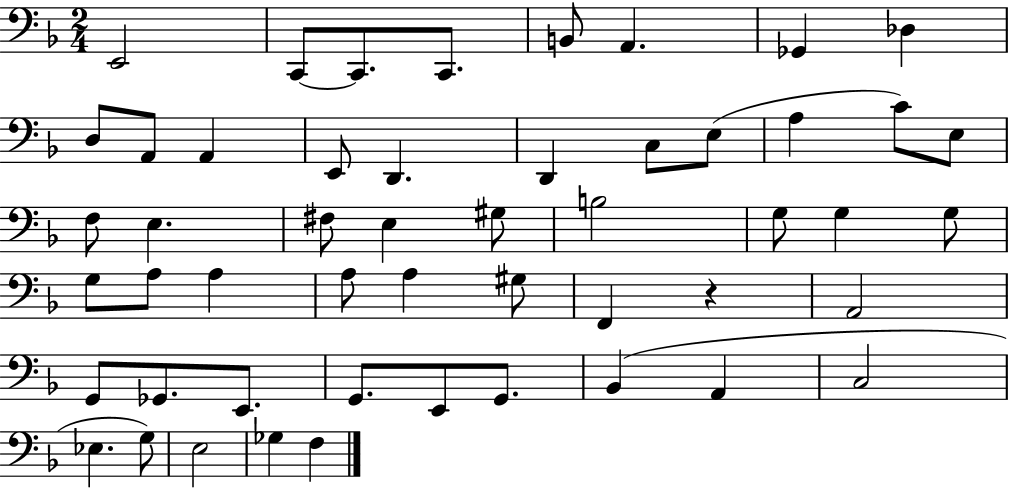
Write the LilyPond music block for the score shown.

{
  \clef bass
  \numericTimeSignature
  \time 2/4
  \key f \major
  e,2 | c,8~ c,8. c,8. | b,8 a,4. | ges,4 des4 | \break d8 a,8 a,4 | e,8 d,4. | d,4 c8 e8( | a4 c'8) e8 | \break f8 e4. | fis8 e4 gis8 | b2 | g8 g4 g8 | \break g8 a8 a4 | a8 a4 gis8 | f,4 r4 | a,2 | \break g,8 ges,8. e,8. | g,8. e,8 g,8. | bes,4( a,4 | c2 | \break ees4. g8) | e2 | ges4 f4 | \bar "|."
}